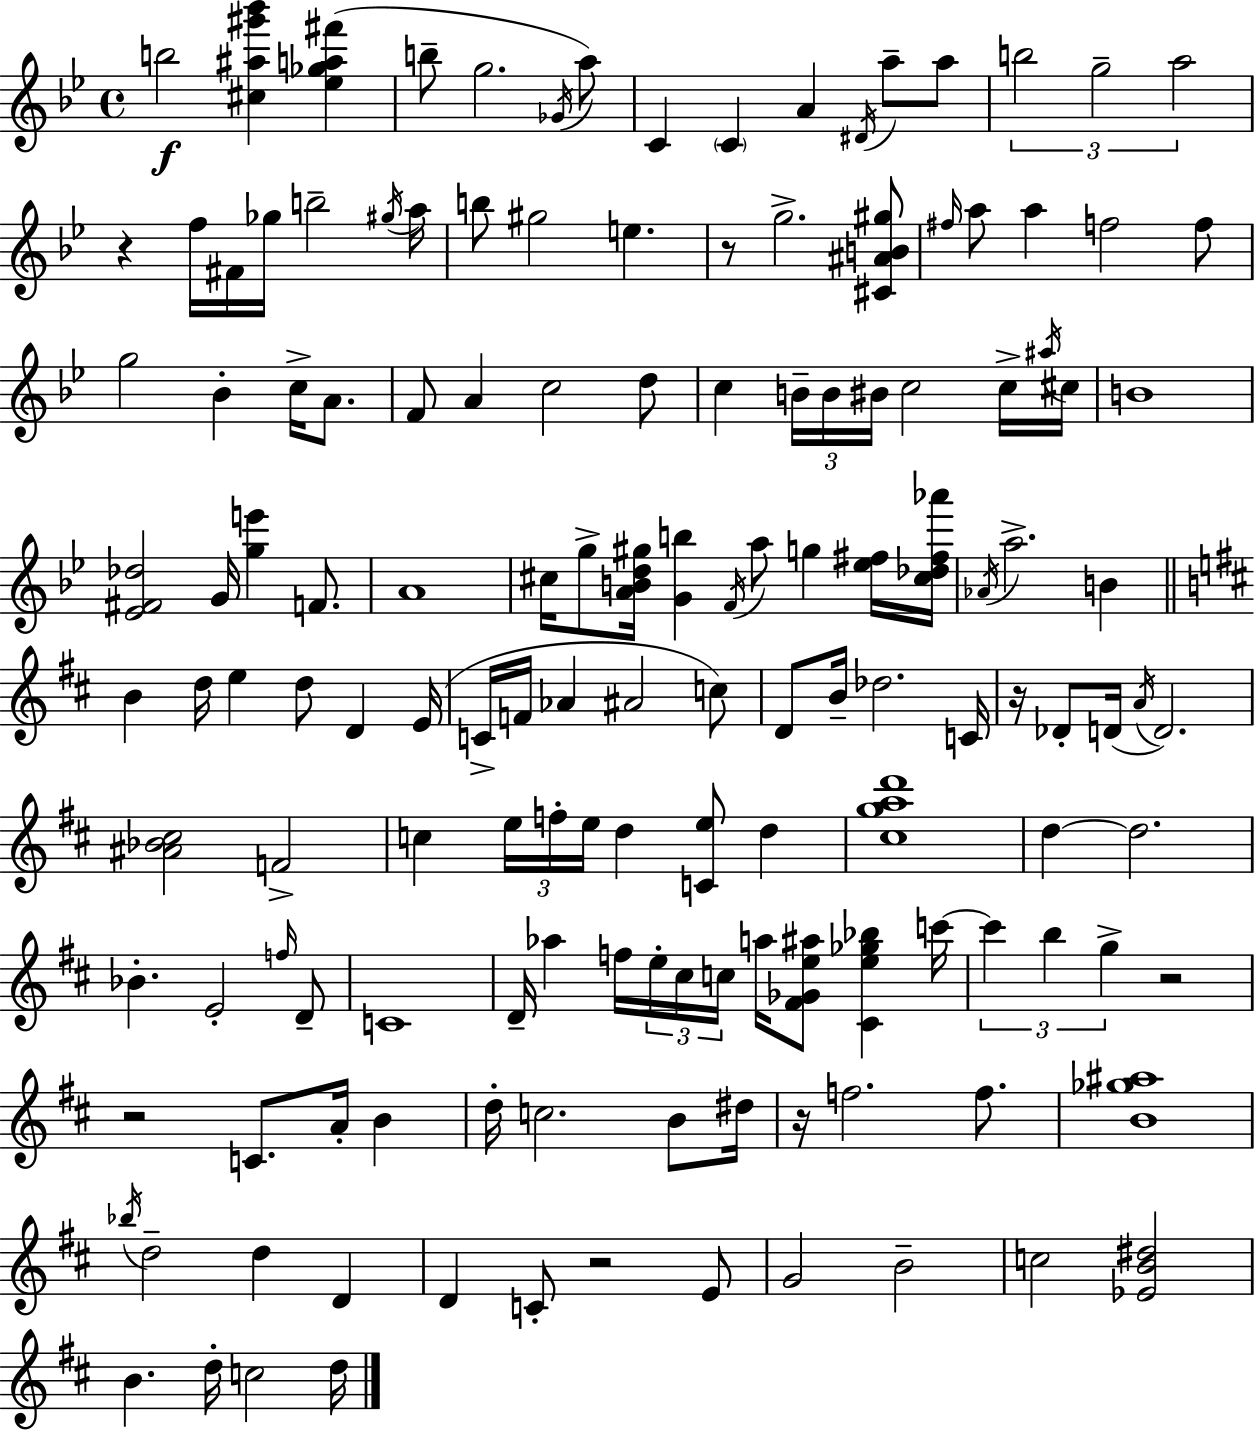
X:1
T:
M:C
L:1/8
K:Gm
!f!=b4 [^c^a^g'_b']2 ([e_g=a^f']2 | !tenuto!=b g6 {/_G/2} a) | C2 C2 A2 {/^D/2} !tenuto!a a | (3=b4 !tenuto!g4 a4 |
z2 f/2 ^F/2 _g/2 !tenuto!=b4 {/^g/2} a/2 | =b ^g4 =e3 | z !accent!g6 [^C^A=B^g] | {^f/2} a a2 =f4 =f |
g4 .B2 !accent!c/2 A3/2 | F A2 c4 d | c2 (3!tenuto!=B/2 =B/2 ^B/2 c4 !accent!c/2 {/^a/2} ^c/2 | =B8 |
[E^F_d]4 G/2 [g=e']2 =F3/2 | A8 | ^c/2 !accent!g [A=Bd^g]/2 [=G=b]2 {/F/2} a =g2 [e^f]/2 [^c_d^f_a']/2 | {/_A/2} !accent!=a6 =B2 ||
K:D
B2 d/2 e2 d D2 (E/2 | !accent!=C/2 =F/2 _A2 ^A4 =c) | D !tenuto!B/2 _d6 =C/2 | z/2 ._D (=D/2 {/A/2} =D6) |
[^A_Bc]4 !accent!=F4 | =c2 (3e/2 .=f/2 e/2 d2 [=Ce] d2 | [cgad']8 | d2- d6 |
._B3 .E4 {=f/2} !tenuto!D | =C8 | !tenuto!D/2 _a2 =f/2 (3.e/2 c/2 =c/2 =a/2 [^F_Ge^a] [^Ce_g_b]2 =c'/2- | (3=c'2 b2 !accent!g2 z4 |
z4 =C3/2 .A/2 B2 | .d/2 =c6 B ^d/2 | z/2 =f6 =f3/2 | [B_g^a]8 |
{/_b/2} !tenuto!d4 d2 D2 | D2 .=C z4 E | G4 !tenuto!B4 | =c4 [_EB^d]4 |
B3 .d/2 =c4 d/2 |]